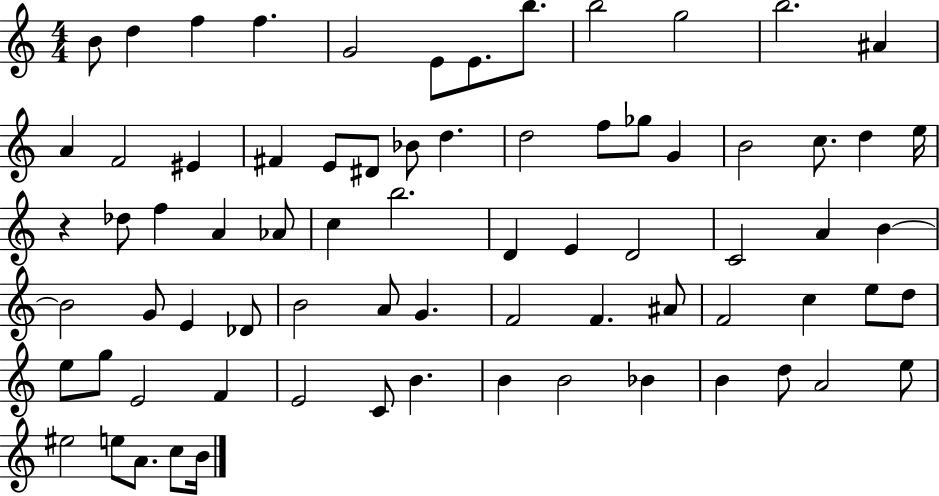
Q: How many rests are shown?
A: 1